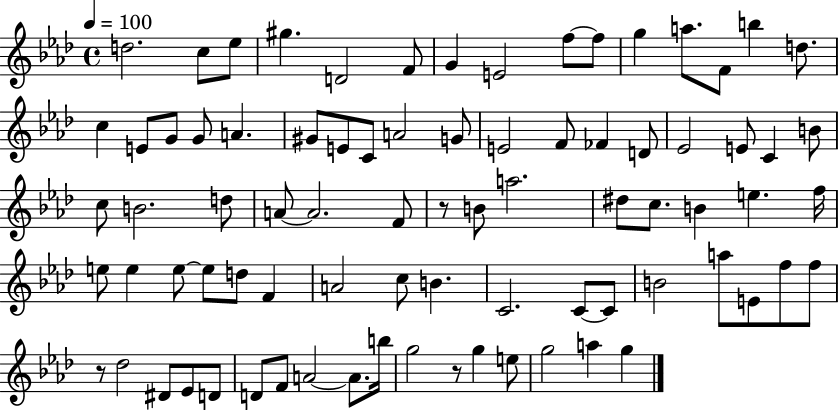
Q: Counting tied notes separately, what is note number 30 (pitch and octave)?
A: Eb4